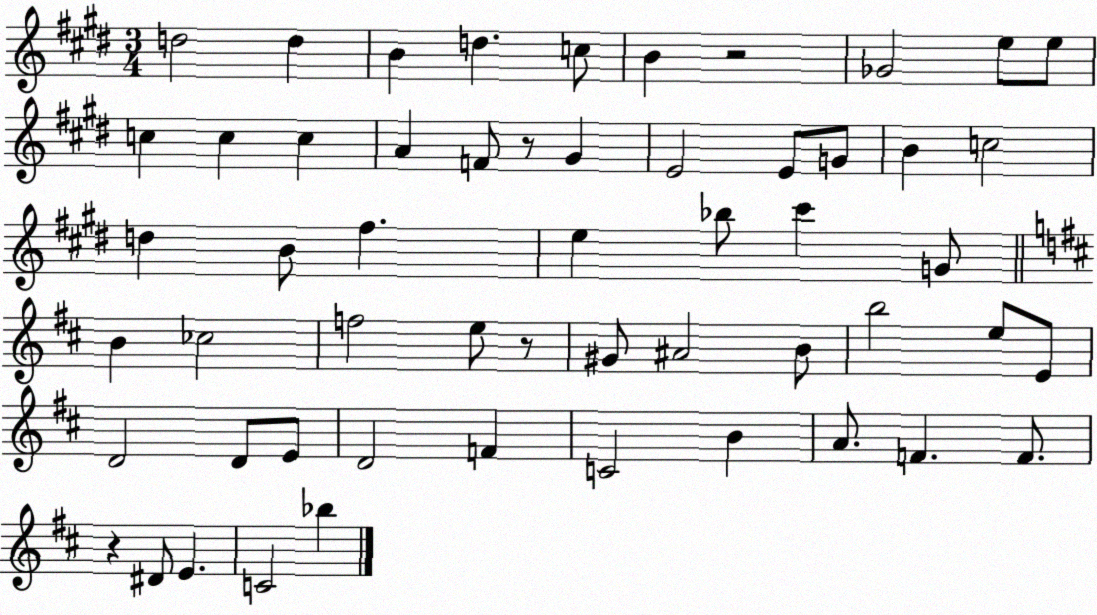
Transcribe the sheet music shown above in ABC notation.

X:1
T:
M:3/4
L:1/8
K:E
=d4 =d2 | B2 =d3 =c | B2 z4 | _G4 e e |
=c2 =c2 =c2 | A2 =F z G2 | E4 E =G | B2 =c4 |
=d2 B f3 | e2 _b c'2 =G ||
K:D
B2 _c4 | =f4 e z | ^G ^A4 B | b4 e E |
D4 D E | D4 =F2 | =C4 B2 | A3/2 =F3 =F3/2 |
z2 ^D E3 | =C4 _b2 |]